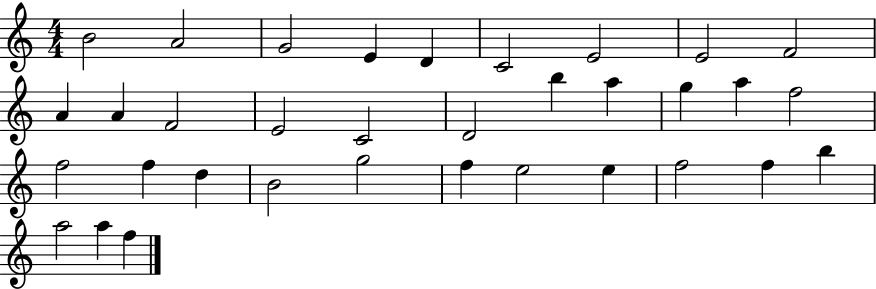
{
  \clef treble
  \numericTimeSignature
  \time 4/4
  \key c \major
  b'2 a'2 | g'2 e'4 d'4 | c'2 e'2 | e'2 f'2 | \break a'4 a'4 f'2 | e'2 c'2 | d'2 b''4 a''4 | g''4 a''4 f''2 | \break f''2 f''4 d''4 | b'2 g''2 | f''4 e''2 e''4 | f''2 f''4 b''4 | \break a''2 a''4 f''4 | \bar "|."
}